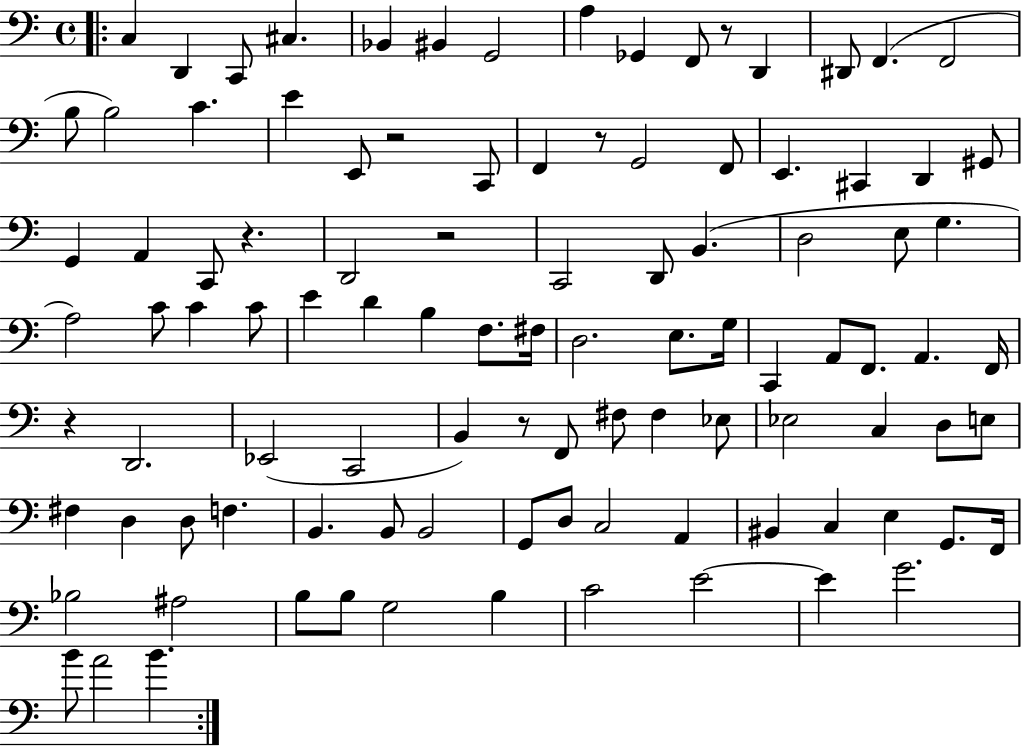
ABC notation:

X:1
T:
M:C
L:1/8
K:C clef=bass
|: C,2 D,,2 C,, ^C,3 | _B,,2 ^B,,2 G,,4 | A,2 _G,,2 F,, z D,,2 | ^D,, (F,,3 F,,4 |
B, B,4) C3 | E2 E,, z4 C,, | F,,2 z G,,4 F,, | E,,3 ^C,,2 D,,2 ^G,, |
G,,2 A,,2 C,, z3 | D,,4 z4 | C,,4 D,, (B,,3 | D,4 E, G,3 |
A,4) C C2 C | E2 D2 B,2 F,3/2 ^F,/2 | D,6 E,3/2 G,/2 | C,,2 A,, F,,3/2 A,,3 F,,/2 |
z2 D,,6 | (_E,,4 C,,4 | B,,2) z F,, ^F, ^F,2 _E, | _E,4 C,2 D, =E, |
^F,2 D,2 D, =F,3 | B,,3 B,, B,,4 | G,, D, C,4 A,,2 | ^B,,2 C,2 E,2 G,,3/2 F,,/2 |
_B,4 ^A,4 | B, B, G,4 B,2 | C4 E4- | E2 G6 |
B A4 B3 :|